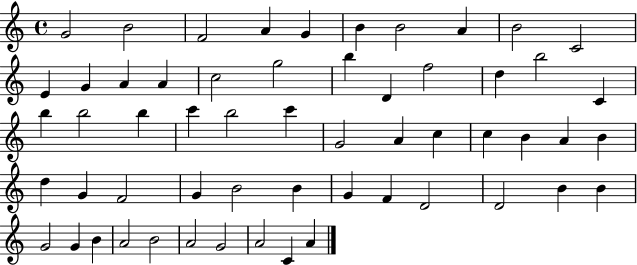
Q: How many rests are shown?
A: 0